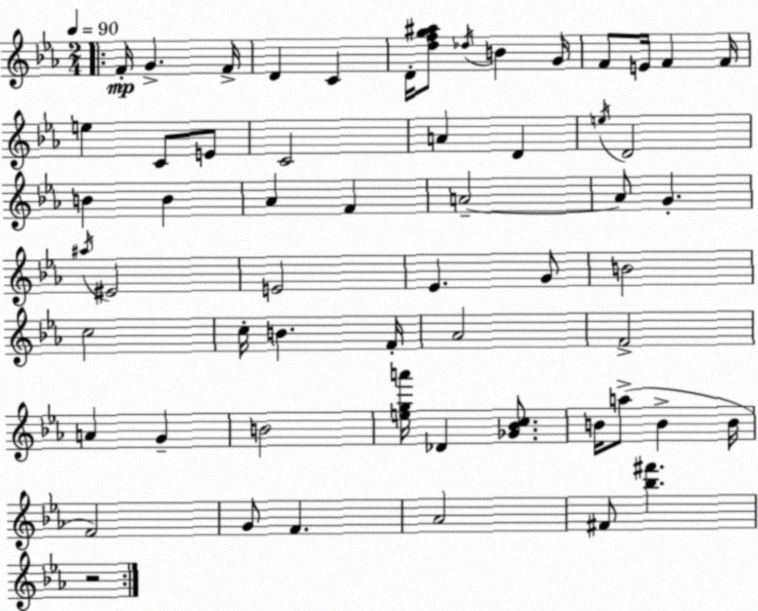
X:1
T:
M:2/4
L:1/8
Q:1/4=90
K:Cm
|: !mp!.F/2 !accent!G3 !accent!F/2 | D2 C2 | .D/2 [dfg^a] {/_d/2} =B2 G/2 | F =E/2 F2 F/2 |
=e2 C =E | C4 | =A2 D2 | {/=e/2} D4 |
=B2 =B2 | A2 F2 | !tenuto!=A4- | =A .G3 |
{/^a/2} ^E4 | =E4 | E3 G | =B4 |
c4 | .c/2 =B3 .F/2 | A4 | !accent!F4 |
=A2 !tenuto!G2 | =B4 | [=eg=a']/2 _D2 [_GBc]3/2 | =B/2 (!accent!=a !accent!=B2 =B/2 |
F4) | G F3 | A4 | ^F [b^f']3 |
z4 :|